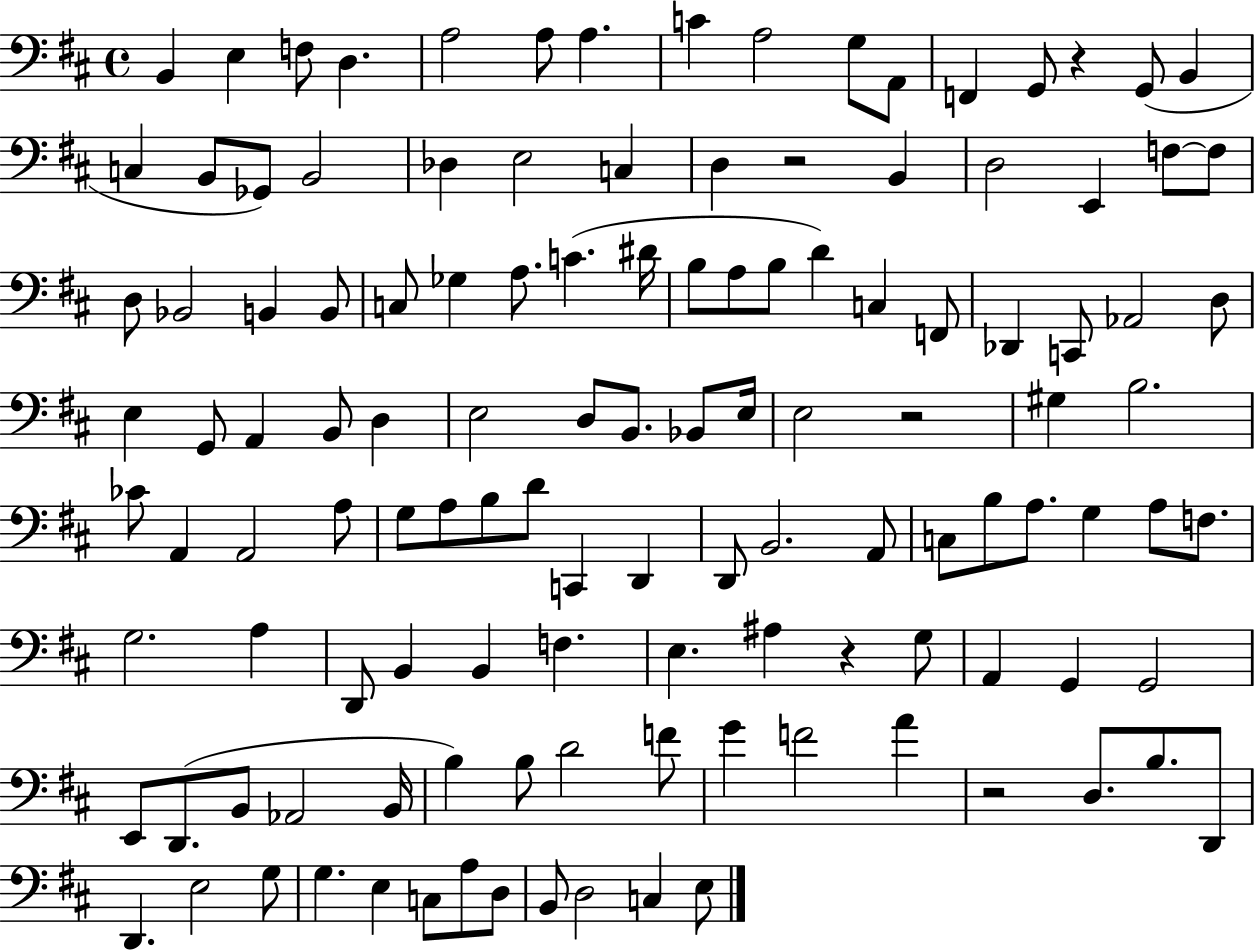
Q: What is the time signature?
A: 4/4